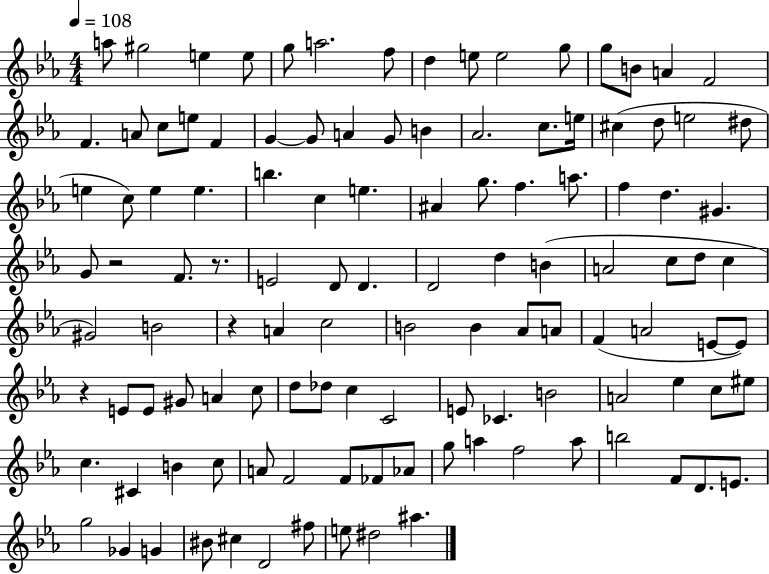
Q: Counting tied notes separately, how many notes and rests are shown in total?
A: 117